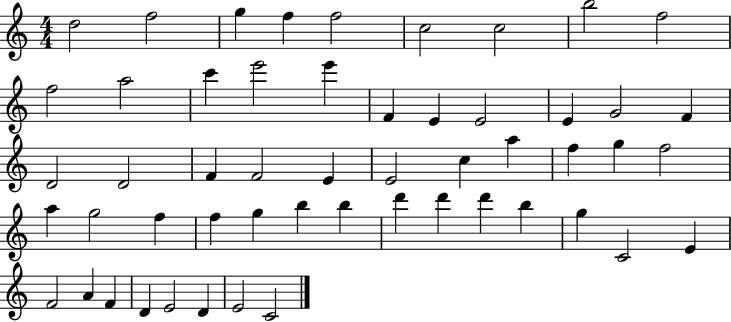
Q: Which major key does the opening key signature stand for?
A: C major